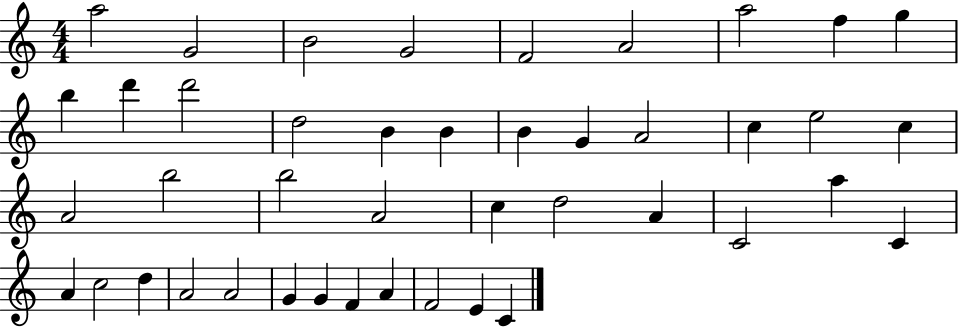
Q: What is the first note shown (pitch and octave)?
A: A5